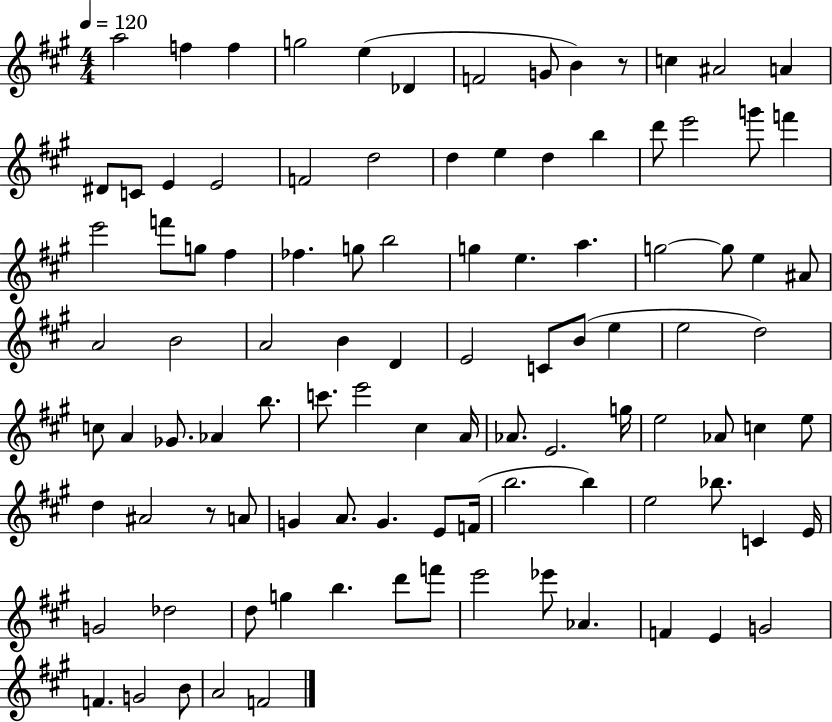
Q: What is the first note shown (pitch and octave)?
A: A5